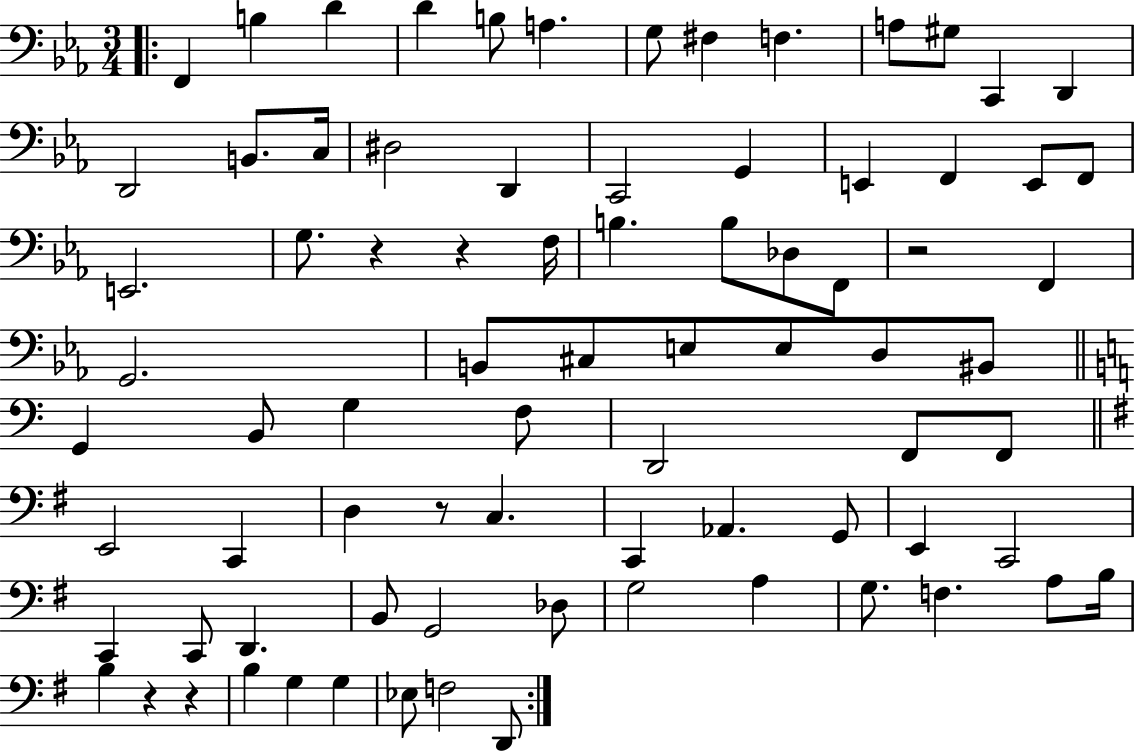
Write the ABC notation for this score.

X:1
T:
M:3/4
L:1/8
K:Eb clef=bass
|: F,,2 =B,2 D2 | D2 =B, =A,3 | G, ^F,2 =F,3 | =A, ^G, C,,2 D,,2 |
D,,4 =B,,3/2 C,/2 | ^D,4 =D,,2 | C,,4 G,,2 | =E,,2 F,,2 =E,, F,, |
=E,,6 | G,3/2 z2 z2 F,/2 | =B,3 =B, _D, F,, | z4 F,,2 |
G,,6 | =B,, ^C, =E, =E, D, ^B,, ||
K:C clef=bass
G,,2 B,, G,2 F, | D,,4 F,, F,, ||
K:G clef=bass
E,,4 C,,2 | D,2 z C,3 | C,,2 _A,,3 G,, | E,,2 C,,4 |
C,,2 C,, D,,3 | B,, G,,4 _D, | G,4 A,2 | G,3/2 =F,3 A, B,/2 |
B,2 z2 z2 | B,2 G,2 G,2 | _E, =F,4 D,, :|